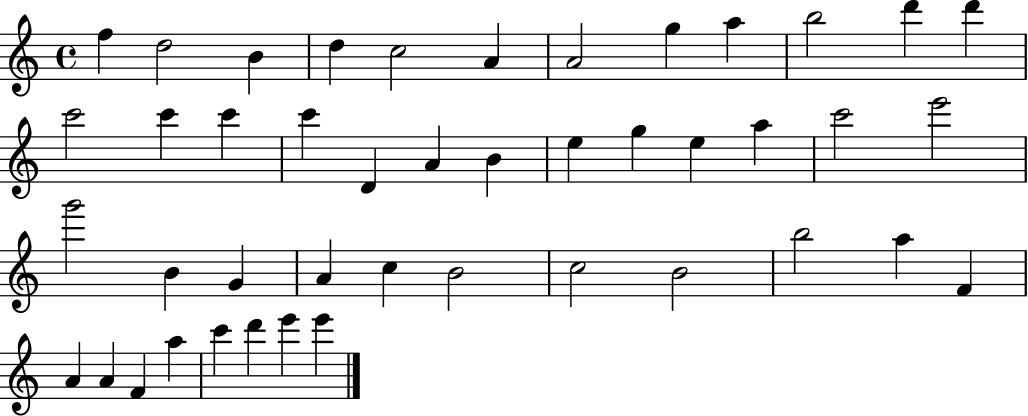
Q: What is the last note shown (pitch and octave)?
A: E6